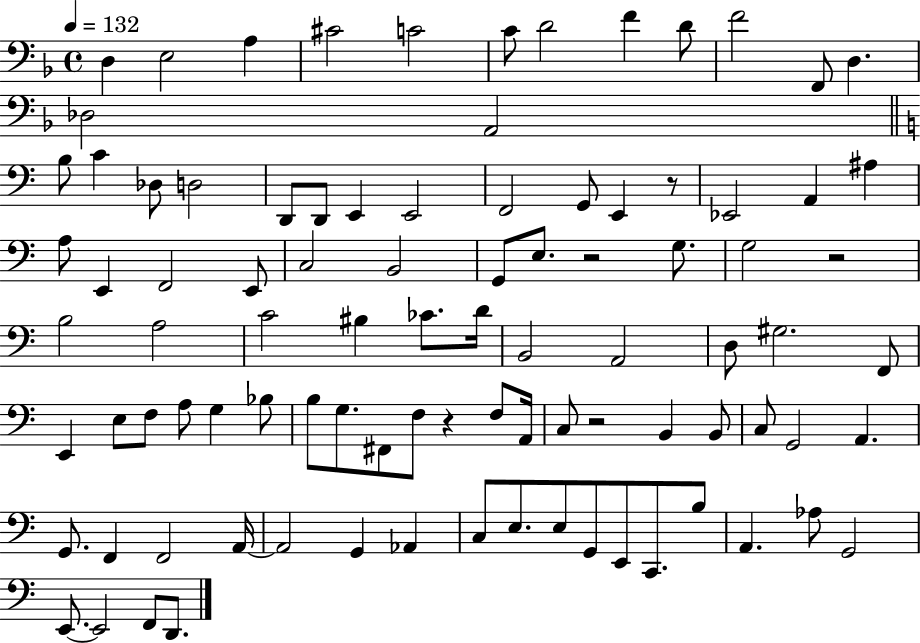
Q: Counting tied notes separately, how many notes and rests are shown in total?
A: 93